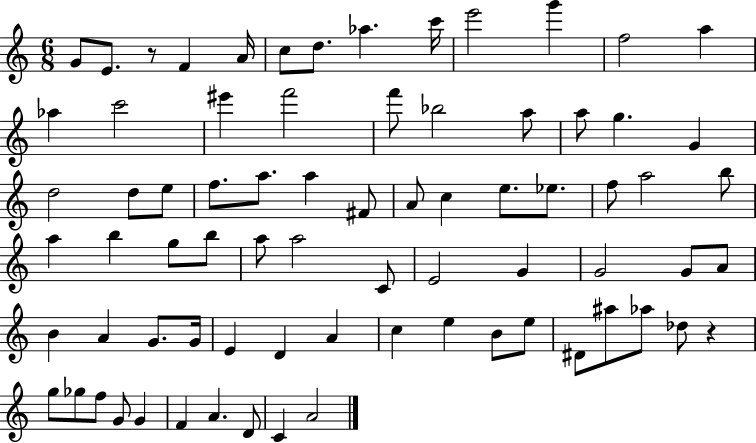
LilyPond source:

{
  \clef treble
  \numericTimeSignature
  \time 6/8
  \key c \major
  g'8 e'8. r8 f'4 a'16 | c''8 d''8. aes''4. c'''16 | e'''2 g'''4 | f''2 a''4 | \break aes''4 c'''2 | eis'''4 f'''2 | f'''8 bes''2 a''8 | a''8 g''4. g'4 | \break d''2 d''8 e''8 | f''8. a''8. a''4 fis'8 | a'8 c''4 e''8. ees''8. | f''8 a''2 b''8 | \break a''4 b''4 g''8 b''8 | a''8 a''2 c'8 | e'2 g'4 | g'2 g'8 a'8 | \break b'4 a'4 g'8. g'16 | e'4 d'4 a'4 | c''4 e''4 b'8 e''8 | dis'8 ais''8 aes''8 des''8 r4 | \break g''8 ges''8 f''8 g'8 g'4 | f'4 a'4. d'8 | c'4 a'2 | \bar "|."
}